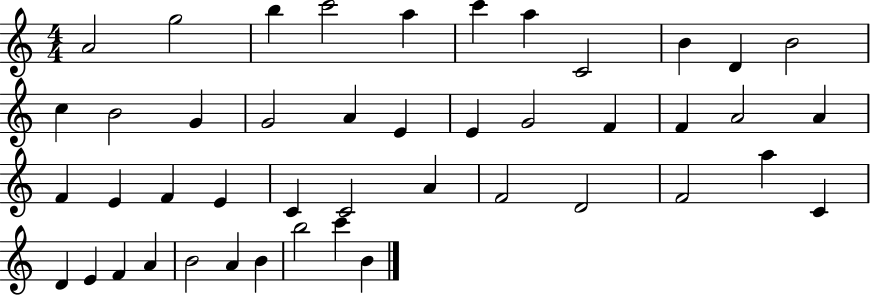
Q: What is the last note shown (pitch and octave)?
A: B4